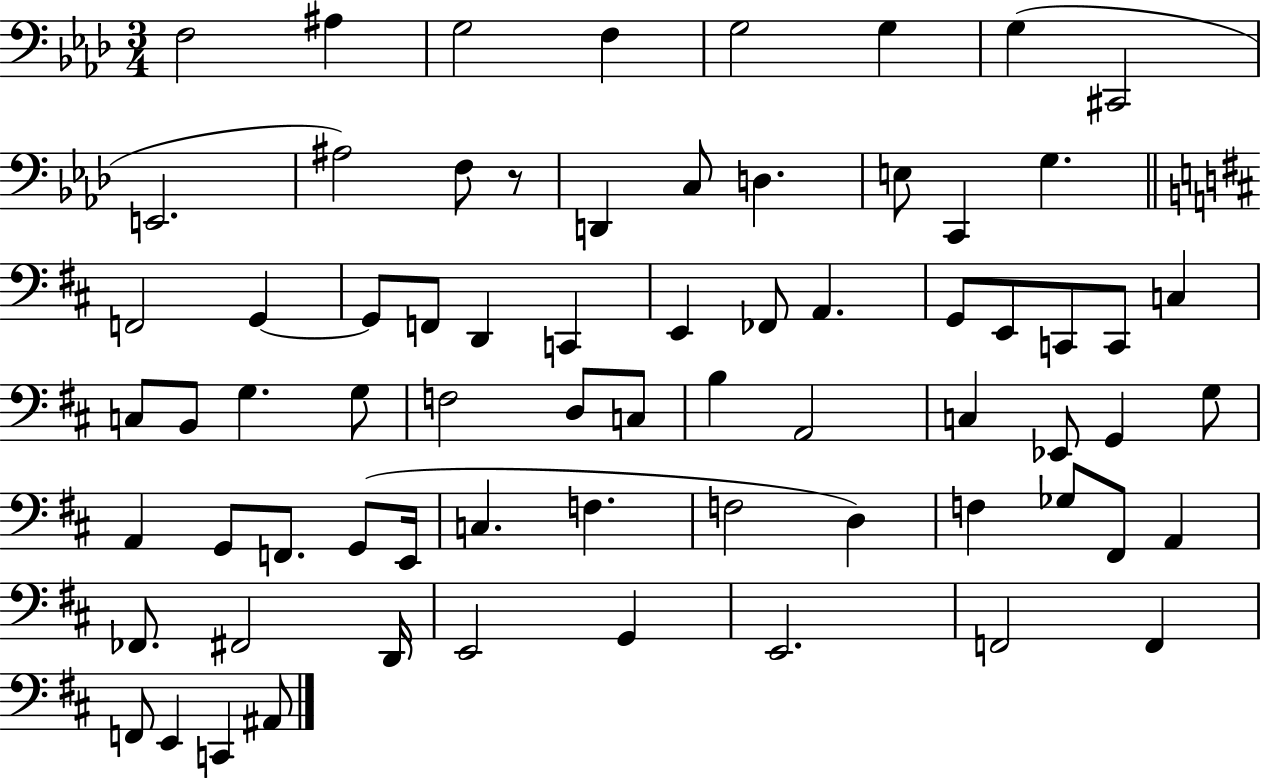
{
  \clef bass
  \numericTimeSignature
  \time 3/4
  \key aes \major
  f2 ais4 | g2 f4 | g2 g4 | g4( cis,2 | \break e,2. | ais2) f8 r8 | d,4 c8 d4. | e8 c,4 g4. | \break \bar "||" \break \key b \minor f,2 g,4~ | g,8 f,8 d,4 c,4 | e,4 fes,8 a,4. | g,8 e,8 c,8 c,8 c4 | \break c8 b,8 g4. g8 | f2 d8 c8 | b4 a,2 | c4 ees,8 g,4 g8 | \break a,4 g,8 f,8. g,8( e,16 | c4. f4. | f2 d4) | f4 ges8 fis,8 a,4 | \break fes,8. fis,2 d,16 | e,2 g,4 | e,2. | f,2 f,4 | \break f,8 e,4 c,4 ais,8 | \bar "|."
}